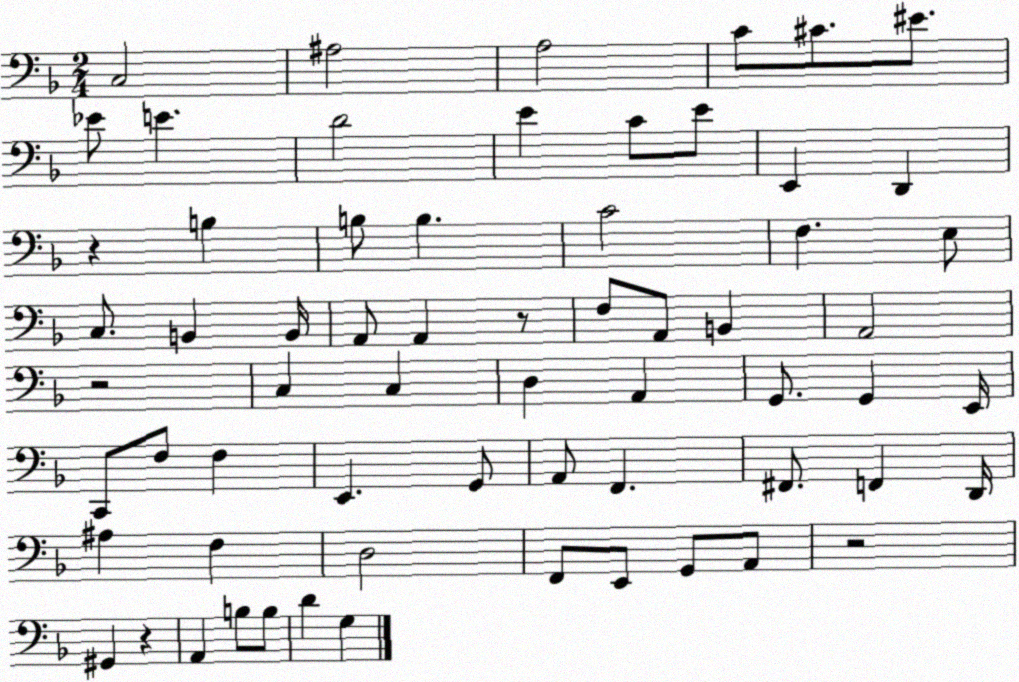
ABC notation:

X:1
T:
M:2/4
L:1/8
K:F clef=bass
C,4 | ^A,4 | A,4 | C ^C3/2 ^E3/2 |
_E =E3 | D4 | E2 C E | E,,2 D,,2 |
z2 =B,2 | =B, =B,3 | C4 | F,3 E, |
C,3/2 =B,,2 =B,,/2 | A,, A,,2 z | F, A,, =B,,2 | A,,4 |
z4 | C,2 C,2 | D,2 A,,2 | G,,3/2 G,,2 E,,/2 |
C,, F, F,2 | E,,3 G,, | A,, F,,3 | ^F,,3/2 =F,,2 D,,/2 |
^A,2 F,2 | D,4 | F,, E,, G,, A,, | z4 |
^G,,2 z2 | A,,2 =B, =B, | D2 G,2 |]